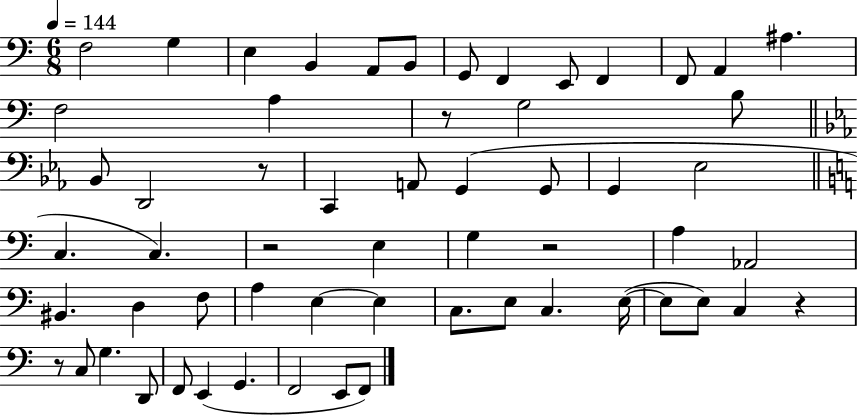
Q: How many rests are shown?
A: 6